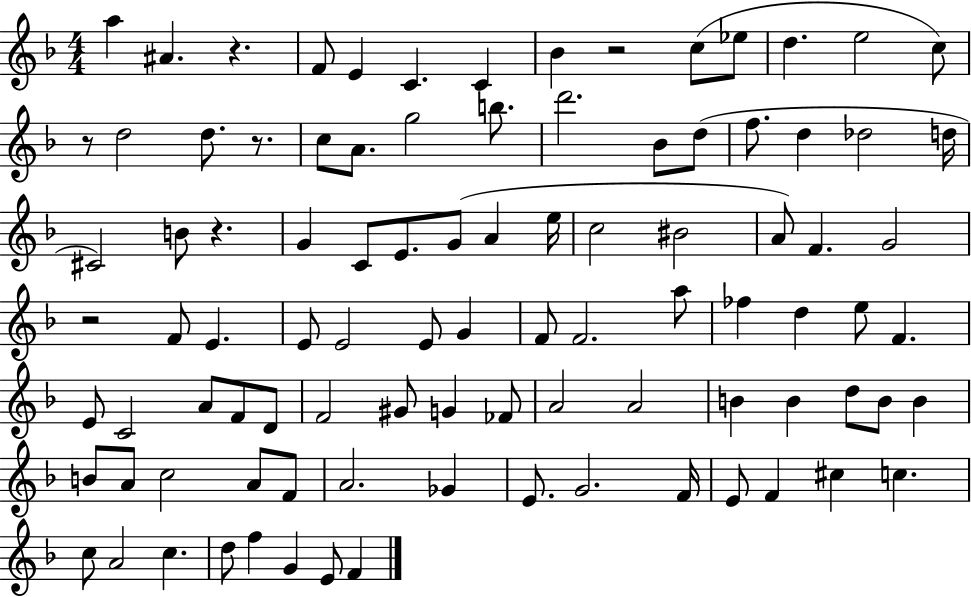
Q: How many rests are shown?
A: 6